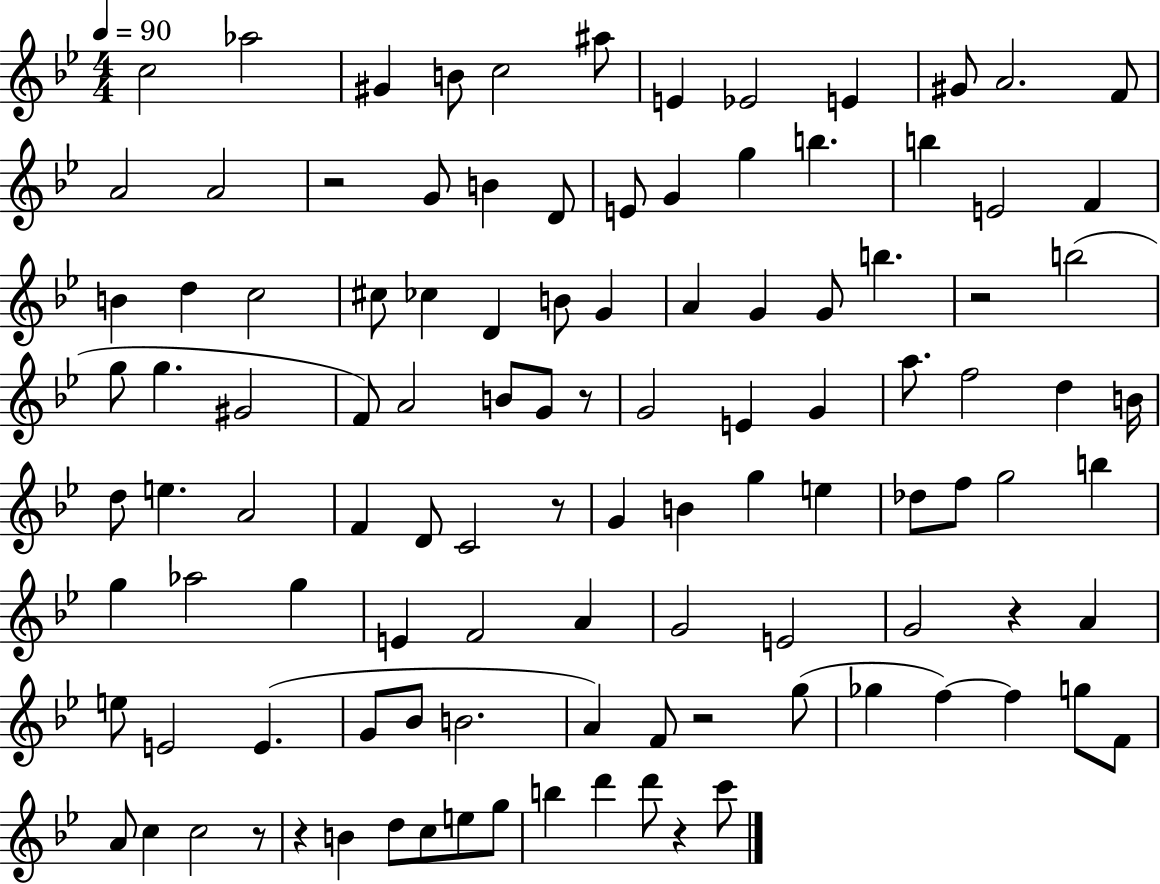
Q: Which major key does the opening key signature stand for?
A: Bb major